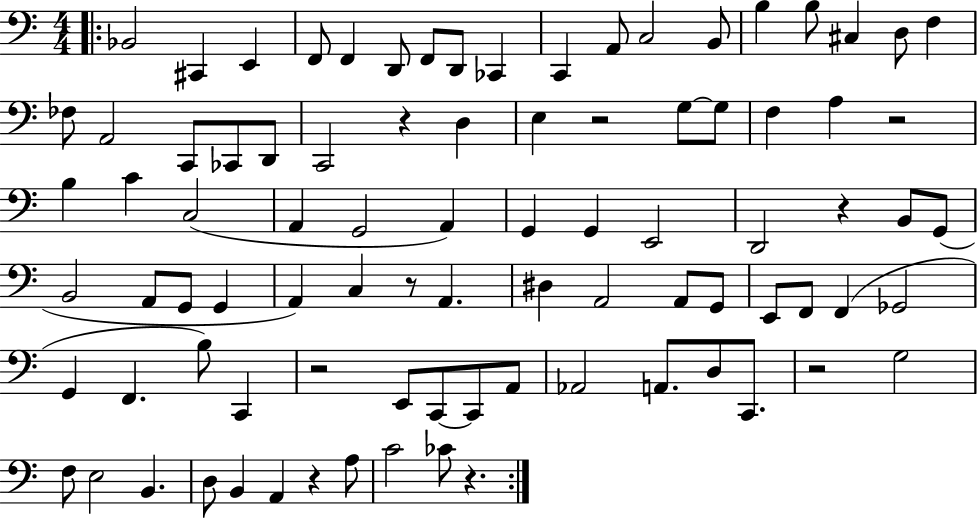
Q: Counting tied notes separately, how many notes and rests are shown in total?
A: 88